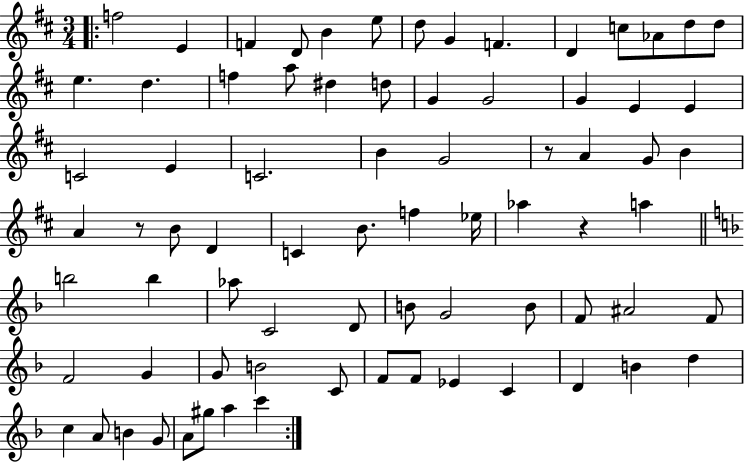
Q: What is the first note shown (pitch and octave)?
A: F5